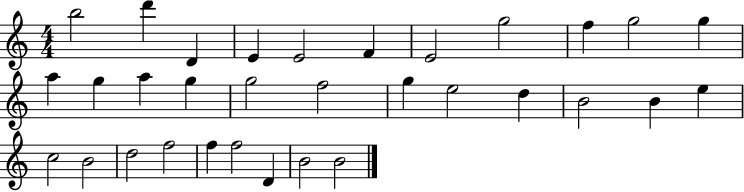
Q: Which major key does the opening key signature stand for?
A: C major